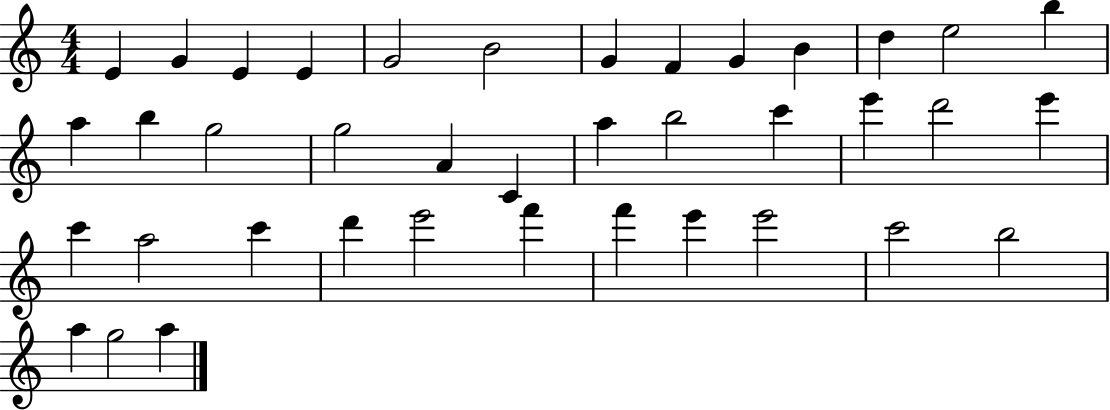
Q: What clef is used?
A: treble